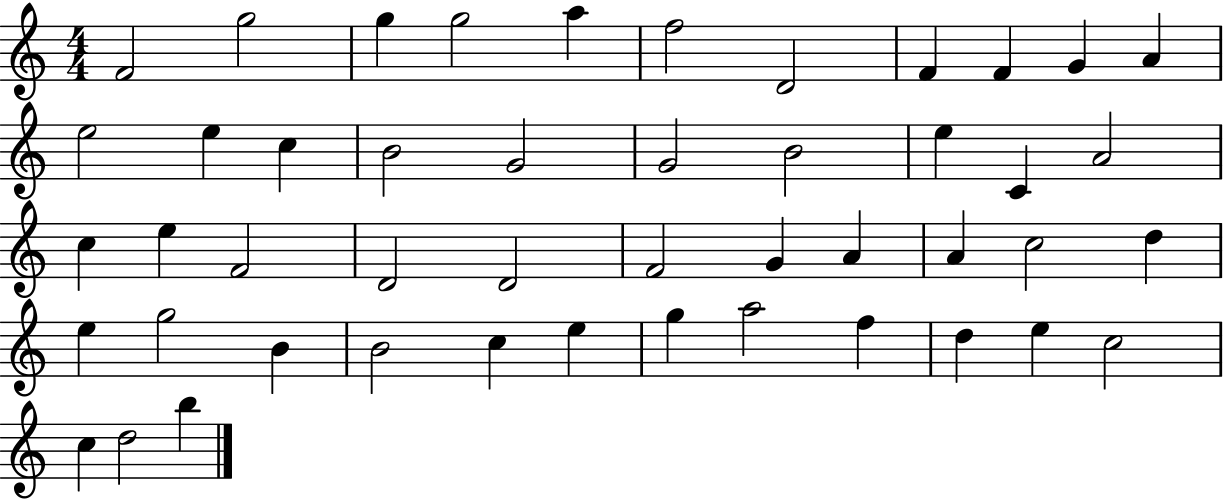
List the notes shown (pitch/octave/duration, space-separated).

F4/h G5/h G5/q G5/h A5/q F5/h D4/h F4/q F4/q G4/q A4/q E5/h E5/q C5/q B4/h G4/h G4/h B4/h E5/q C4/q A4/h C5/q E5/q F4/h D4/h D4/h F4/h G4/q A4/q A4/q C5/h D5/q E5/q G5/h B4/q B4/h C5/q E5/q G5/q A5/h F5/q D5/q E5/q C5/h C5/q D5/h B5/q